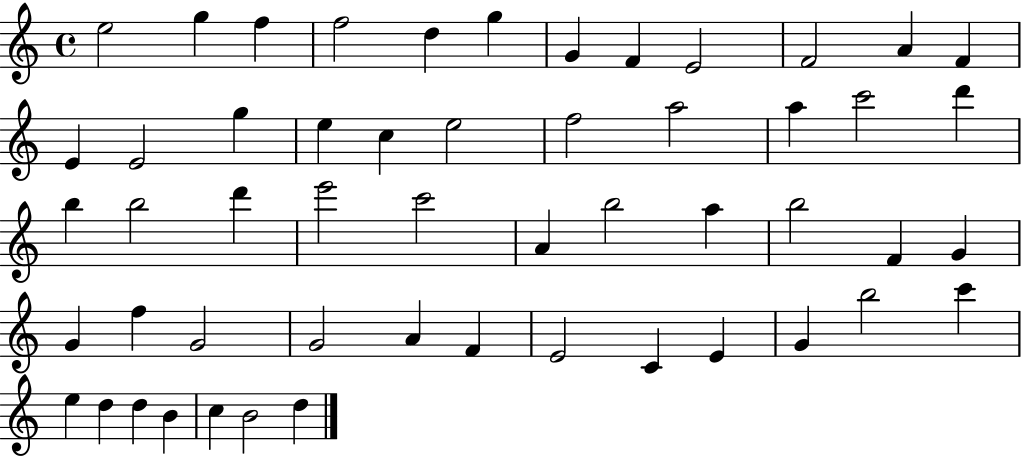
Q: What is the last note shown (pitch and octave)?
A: D5